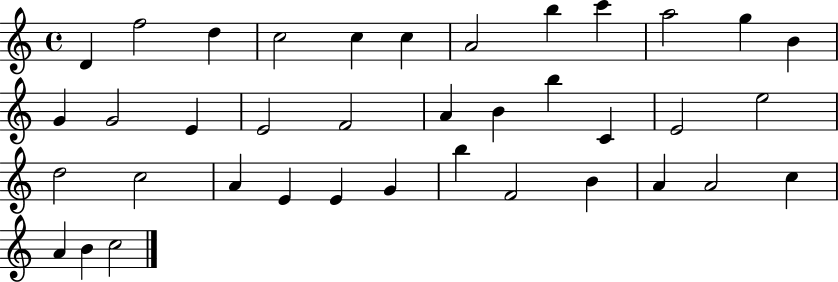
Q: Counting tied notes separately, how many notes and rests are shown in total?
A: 38